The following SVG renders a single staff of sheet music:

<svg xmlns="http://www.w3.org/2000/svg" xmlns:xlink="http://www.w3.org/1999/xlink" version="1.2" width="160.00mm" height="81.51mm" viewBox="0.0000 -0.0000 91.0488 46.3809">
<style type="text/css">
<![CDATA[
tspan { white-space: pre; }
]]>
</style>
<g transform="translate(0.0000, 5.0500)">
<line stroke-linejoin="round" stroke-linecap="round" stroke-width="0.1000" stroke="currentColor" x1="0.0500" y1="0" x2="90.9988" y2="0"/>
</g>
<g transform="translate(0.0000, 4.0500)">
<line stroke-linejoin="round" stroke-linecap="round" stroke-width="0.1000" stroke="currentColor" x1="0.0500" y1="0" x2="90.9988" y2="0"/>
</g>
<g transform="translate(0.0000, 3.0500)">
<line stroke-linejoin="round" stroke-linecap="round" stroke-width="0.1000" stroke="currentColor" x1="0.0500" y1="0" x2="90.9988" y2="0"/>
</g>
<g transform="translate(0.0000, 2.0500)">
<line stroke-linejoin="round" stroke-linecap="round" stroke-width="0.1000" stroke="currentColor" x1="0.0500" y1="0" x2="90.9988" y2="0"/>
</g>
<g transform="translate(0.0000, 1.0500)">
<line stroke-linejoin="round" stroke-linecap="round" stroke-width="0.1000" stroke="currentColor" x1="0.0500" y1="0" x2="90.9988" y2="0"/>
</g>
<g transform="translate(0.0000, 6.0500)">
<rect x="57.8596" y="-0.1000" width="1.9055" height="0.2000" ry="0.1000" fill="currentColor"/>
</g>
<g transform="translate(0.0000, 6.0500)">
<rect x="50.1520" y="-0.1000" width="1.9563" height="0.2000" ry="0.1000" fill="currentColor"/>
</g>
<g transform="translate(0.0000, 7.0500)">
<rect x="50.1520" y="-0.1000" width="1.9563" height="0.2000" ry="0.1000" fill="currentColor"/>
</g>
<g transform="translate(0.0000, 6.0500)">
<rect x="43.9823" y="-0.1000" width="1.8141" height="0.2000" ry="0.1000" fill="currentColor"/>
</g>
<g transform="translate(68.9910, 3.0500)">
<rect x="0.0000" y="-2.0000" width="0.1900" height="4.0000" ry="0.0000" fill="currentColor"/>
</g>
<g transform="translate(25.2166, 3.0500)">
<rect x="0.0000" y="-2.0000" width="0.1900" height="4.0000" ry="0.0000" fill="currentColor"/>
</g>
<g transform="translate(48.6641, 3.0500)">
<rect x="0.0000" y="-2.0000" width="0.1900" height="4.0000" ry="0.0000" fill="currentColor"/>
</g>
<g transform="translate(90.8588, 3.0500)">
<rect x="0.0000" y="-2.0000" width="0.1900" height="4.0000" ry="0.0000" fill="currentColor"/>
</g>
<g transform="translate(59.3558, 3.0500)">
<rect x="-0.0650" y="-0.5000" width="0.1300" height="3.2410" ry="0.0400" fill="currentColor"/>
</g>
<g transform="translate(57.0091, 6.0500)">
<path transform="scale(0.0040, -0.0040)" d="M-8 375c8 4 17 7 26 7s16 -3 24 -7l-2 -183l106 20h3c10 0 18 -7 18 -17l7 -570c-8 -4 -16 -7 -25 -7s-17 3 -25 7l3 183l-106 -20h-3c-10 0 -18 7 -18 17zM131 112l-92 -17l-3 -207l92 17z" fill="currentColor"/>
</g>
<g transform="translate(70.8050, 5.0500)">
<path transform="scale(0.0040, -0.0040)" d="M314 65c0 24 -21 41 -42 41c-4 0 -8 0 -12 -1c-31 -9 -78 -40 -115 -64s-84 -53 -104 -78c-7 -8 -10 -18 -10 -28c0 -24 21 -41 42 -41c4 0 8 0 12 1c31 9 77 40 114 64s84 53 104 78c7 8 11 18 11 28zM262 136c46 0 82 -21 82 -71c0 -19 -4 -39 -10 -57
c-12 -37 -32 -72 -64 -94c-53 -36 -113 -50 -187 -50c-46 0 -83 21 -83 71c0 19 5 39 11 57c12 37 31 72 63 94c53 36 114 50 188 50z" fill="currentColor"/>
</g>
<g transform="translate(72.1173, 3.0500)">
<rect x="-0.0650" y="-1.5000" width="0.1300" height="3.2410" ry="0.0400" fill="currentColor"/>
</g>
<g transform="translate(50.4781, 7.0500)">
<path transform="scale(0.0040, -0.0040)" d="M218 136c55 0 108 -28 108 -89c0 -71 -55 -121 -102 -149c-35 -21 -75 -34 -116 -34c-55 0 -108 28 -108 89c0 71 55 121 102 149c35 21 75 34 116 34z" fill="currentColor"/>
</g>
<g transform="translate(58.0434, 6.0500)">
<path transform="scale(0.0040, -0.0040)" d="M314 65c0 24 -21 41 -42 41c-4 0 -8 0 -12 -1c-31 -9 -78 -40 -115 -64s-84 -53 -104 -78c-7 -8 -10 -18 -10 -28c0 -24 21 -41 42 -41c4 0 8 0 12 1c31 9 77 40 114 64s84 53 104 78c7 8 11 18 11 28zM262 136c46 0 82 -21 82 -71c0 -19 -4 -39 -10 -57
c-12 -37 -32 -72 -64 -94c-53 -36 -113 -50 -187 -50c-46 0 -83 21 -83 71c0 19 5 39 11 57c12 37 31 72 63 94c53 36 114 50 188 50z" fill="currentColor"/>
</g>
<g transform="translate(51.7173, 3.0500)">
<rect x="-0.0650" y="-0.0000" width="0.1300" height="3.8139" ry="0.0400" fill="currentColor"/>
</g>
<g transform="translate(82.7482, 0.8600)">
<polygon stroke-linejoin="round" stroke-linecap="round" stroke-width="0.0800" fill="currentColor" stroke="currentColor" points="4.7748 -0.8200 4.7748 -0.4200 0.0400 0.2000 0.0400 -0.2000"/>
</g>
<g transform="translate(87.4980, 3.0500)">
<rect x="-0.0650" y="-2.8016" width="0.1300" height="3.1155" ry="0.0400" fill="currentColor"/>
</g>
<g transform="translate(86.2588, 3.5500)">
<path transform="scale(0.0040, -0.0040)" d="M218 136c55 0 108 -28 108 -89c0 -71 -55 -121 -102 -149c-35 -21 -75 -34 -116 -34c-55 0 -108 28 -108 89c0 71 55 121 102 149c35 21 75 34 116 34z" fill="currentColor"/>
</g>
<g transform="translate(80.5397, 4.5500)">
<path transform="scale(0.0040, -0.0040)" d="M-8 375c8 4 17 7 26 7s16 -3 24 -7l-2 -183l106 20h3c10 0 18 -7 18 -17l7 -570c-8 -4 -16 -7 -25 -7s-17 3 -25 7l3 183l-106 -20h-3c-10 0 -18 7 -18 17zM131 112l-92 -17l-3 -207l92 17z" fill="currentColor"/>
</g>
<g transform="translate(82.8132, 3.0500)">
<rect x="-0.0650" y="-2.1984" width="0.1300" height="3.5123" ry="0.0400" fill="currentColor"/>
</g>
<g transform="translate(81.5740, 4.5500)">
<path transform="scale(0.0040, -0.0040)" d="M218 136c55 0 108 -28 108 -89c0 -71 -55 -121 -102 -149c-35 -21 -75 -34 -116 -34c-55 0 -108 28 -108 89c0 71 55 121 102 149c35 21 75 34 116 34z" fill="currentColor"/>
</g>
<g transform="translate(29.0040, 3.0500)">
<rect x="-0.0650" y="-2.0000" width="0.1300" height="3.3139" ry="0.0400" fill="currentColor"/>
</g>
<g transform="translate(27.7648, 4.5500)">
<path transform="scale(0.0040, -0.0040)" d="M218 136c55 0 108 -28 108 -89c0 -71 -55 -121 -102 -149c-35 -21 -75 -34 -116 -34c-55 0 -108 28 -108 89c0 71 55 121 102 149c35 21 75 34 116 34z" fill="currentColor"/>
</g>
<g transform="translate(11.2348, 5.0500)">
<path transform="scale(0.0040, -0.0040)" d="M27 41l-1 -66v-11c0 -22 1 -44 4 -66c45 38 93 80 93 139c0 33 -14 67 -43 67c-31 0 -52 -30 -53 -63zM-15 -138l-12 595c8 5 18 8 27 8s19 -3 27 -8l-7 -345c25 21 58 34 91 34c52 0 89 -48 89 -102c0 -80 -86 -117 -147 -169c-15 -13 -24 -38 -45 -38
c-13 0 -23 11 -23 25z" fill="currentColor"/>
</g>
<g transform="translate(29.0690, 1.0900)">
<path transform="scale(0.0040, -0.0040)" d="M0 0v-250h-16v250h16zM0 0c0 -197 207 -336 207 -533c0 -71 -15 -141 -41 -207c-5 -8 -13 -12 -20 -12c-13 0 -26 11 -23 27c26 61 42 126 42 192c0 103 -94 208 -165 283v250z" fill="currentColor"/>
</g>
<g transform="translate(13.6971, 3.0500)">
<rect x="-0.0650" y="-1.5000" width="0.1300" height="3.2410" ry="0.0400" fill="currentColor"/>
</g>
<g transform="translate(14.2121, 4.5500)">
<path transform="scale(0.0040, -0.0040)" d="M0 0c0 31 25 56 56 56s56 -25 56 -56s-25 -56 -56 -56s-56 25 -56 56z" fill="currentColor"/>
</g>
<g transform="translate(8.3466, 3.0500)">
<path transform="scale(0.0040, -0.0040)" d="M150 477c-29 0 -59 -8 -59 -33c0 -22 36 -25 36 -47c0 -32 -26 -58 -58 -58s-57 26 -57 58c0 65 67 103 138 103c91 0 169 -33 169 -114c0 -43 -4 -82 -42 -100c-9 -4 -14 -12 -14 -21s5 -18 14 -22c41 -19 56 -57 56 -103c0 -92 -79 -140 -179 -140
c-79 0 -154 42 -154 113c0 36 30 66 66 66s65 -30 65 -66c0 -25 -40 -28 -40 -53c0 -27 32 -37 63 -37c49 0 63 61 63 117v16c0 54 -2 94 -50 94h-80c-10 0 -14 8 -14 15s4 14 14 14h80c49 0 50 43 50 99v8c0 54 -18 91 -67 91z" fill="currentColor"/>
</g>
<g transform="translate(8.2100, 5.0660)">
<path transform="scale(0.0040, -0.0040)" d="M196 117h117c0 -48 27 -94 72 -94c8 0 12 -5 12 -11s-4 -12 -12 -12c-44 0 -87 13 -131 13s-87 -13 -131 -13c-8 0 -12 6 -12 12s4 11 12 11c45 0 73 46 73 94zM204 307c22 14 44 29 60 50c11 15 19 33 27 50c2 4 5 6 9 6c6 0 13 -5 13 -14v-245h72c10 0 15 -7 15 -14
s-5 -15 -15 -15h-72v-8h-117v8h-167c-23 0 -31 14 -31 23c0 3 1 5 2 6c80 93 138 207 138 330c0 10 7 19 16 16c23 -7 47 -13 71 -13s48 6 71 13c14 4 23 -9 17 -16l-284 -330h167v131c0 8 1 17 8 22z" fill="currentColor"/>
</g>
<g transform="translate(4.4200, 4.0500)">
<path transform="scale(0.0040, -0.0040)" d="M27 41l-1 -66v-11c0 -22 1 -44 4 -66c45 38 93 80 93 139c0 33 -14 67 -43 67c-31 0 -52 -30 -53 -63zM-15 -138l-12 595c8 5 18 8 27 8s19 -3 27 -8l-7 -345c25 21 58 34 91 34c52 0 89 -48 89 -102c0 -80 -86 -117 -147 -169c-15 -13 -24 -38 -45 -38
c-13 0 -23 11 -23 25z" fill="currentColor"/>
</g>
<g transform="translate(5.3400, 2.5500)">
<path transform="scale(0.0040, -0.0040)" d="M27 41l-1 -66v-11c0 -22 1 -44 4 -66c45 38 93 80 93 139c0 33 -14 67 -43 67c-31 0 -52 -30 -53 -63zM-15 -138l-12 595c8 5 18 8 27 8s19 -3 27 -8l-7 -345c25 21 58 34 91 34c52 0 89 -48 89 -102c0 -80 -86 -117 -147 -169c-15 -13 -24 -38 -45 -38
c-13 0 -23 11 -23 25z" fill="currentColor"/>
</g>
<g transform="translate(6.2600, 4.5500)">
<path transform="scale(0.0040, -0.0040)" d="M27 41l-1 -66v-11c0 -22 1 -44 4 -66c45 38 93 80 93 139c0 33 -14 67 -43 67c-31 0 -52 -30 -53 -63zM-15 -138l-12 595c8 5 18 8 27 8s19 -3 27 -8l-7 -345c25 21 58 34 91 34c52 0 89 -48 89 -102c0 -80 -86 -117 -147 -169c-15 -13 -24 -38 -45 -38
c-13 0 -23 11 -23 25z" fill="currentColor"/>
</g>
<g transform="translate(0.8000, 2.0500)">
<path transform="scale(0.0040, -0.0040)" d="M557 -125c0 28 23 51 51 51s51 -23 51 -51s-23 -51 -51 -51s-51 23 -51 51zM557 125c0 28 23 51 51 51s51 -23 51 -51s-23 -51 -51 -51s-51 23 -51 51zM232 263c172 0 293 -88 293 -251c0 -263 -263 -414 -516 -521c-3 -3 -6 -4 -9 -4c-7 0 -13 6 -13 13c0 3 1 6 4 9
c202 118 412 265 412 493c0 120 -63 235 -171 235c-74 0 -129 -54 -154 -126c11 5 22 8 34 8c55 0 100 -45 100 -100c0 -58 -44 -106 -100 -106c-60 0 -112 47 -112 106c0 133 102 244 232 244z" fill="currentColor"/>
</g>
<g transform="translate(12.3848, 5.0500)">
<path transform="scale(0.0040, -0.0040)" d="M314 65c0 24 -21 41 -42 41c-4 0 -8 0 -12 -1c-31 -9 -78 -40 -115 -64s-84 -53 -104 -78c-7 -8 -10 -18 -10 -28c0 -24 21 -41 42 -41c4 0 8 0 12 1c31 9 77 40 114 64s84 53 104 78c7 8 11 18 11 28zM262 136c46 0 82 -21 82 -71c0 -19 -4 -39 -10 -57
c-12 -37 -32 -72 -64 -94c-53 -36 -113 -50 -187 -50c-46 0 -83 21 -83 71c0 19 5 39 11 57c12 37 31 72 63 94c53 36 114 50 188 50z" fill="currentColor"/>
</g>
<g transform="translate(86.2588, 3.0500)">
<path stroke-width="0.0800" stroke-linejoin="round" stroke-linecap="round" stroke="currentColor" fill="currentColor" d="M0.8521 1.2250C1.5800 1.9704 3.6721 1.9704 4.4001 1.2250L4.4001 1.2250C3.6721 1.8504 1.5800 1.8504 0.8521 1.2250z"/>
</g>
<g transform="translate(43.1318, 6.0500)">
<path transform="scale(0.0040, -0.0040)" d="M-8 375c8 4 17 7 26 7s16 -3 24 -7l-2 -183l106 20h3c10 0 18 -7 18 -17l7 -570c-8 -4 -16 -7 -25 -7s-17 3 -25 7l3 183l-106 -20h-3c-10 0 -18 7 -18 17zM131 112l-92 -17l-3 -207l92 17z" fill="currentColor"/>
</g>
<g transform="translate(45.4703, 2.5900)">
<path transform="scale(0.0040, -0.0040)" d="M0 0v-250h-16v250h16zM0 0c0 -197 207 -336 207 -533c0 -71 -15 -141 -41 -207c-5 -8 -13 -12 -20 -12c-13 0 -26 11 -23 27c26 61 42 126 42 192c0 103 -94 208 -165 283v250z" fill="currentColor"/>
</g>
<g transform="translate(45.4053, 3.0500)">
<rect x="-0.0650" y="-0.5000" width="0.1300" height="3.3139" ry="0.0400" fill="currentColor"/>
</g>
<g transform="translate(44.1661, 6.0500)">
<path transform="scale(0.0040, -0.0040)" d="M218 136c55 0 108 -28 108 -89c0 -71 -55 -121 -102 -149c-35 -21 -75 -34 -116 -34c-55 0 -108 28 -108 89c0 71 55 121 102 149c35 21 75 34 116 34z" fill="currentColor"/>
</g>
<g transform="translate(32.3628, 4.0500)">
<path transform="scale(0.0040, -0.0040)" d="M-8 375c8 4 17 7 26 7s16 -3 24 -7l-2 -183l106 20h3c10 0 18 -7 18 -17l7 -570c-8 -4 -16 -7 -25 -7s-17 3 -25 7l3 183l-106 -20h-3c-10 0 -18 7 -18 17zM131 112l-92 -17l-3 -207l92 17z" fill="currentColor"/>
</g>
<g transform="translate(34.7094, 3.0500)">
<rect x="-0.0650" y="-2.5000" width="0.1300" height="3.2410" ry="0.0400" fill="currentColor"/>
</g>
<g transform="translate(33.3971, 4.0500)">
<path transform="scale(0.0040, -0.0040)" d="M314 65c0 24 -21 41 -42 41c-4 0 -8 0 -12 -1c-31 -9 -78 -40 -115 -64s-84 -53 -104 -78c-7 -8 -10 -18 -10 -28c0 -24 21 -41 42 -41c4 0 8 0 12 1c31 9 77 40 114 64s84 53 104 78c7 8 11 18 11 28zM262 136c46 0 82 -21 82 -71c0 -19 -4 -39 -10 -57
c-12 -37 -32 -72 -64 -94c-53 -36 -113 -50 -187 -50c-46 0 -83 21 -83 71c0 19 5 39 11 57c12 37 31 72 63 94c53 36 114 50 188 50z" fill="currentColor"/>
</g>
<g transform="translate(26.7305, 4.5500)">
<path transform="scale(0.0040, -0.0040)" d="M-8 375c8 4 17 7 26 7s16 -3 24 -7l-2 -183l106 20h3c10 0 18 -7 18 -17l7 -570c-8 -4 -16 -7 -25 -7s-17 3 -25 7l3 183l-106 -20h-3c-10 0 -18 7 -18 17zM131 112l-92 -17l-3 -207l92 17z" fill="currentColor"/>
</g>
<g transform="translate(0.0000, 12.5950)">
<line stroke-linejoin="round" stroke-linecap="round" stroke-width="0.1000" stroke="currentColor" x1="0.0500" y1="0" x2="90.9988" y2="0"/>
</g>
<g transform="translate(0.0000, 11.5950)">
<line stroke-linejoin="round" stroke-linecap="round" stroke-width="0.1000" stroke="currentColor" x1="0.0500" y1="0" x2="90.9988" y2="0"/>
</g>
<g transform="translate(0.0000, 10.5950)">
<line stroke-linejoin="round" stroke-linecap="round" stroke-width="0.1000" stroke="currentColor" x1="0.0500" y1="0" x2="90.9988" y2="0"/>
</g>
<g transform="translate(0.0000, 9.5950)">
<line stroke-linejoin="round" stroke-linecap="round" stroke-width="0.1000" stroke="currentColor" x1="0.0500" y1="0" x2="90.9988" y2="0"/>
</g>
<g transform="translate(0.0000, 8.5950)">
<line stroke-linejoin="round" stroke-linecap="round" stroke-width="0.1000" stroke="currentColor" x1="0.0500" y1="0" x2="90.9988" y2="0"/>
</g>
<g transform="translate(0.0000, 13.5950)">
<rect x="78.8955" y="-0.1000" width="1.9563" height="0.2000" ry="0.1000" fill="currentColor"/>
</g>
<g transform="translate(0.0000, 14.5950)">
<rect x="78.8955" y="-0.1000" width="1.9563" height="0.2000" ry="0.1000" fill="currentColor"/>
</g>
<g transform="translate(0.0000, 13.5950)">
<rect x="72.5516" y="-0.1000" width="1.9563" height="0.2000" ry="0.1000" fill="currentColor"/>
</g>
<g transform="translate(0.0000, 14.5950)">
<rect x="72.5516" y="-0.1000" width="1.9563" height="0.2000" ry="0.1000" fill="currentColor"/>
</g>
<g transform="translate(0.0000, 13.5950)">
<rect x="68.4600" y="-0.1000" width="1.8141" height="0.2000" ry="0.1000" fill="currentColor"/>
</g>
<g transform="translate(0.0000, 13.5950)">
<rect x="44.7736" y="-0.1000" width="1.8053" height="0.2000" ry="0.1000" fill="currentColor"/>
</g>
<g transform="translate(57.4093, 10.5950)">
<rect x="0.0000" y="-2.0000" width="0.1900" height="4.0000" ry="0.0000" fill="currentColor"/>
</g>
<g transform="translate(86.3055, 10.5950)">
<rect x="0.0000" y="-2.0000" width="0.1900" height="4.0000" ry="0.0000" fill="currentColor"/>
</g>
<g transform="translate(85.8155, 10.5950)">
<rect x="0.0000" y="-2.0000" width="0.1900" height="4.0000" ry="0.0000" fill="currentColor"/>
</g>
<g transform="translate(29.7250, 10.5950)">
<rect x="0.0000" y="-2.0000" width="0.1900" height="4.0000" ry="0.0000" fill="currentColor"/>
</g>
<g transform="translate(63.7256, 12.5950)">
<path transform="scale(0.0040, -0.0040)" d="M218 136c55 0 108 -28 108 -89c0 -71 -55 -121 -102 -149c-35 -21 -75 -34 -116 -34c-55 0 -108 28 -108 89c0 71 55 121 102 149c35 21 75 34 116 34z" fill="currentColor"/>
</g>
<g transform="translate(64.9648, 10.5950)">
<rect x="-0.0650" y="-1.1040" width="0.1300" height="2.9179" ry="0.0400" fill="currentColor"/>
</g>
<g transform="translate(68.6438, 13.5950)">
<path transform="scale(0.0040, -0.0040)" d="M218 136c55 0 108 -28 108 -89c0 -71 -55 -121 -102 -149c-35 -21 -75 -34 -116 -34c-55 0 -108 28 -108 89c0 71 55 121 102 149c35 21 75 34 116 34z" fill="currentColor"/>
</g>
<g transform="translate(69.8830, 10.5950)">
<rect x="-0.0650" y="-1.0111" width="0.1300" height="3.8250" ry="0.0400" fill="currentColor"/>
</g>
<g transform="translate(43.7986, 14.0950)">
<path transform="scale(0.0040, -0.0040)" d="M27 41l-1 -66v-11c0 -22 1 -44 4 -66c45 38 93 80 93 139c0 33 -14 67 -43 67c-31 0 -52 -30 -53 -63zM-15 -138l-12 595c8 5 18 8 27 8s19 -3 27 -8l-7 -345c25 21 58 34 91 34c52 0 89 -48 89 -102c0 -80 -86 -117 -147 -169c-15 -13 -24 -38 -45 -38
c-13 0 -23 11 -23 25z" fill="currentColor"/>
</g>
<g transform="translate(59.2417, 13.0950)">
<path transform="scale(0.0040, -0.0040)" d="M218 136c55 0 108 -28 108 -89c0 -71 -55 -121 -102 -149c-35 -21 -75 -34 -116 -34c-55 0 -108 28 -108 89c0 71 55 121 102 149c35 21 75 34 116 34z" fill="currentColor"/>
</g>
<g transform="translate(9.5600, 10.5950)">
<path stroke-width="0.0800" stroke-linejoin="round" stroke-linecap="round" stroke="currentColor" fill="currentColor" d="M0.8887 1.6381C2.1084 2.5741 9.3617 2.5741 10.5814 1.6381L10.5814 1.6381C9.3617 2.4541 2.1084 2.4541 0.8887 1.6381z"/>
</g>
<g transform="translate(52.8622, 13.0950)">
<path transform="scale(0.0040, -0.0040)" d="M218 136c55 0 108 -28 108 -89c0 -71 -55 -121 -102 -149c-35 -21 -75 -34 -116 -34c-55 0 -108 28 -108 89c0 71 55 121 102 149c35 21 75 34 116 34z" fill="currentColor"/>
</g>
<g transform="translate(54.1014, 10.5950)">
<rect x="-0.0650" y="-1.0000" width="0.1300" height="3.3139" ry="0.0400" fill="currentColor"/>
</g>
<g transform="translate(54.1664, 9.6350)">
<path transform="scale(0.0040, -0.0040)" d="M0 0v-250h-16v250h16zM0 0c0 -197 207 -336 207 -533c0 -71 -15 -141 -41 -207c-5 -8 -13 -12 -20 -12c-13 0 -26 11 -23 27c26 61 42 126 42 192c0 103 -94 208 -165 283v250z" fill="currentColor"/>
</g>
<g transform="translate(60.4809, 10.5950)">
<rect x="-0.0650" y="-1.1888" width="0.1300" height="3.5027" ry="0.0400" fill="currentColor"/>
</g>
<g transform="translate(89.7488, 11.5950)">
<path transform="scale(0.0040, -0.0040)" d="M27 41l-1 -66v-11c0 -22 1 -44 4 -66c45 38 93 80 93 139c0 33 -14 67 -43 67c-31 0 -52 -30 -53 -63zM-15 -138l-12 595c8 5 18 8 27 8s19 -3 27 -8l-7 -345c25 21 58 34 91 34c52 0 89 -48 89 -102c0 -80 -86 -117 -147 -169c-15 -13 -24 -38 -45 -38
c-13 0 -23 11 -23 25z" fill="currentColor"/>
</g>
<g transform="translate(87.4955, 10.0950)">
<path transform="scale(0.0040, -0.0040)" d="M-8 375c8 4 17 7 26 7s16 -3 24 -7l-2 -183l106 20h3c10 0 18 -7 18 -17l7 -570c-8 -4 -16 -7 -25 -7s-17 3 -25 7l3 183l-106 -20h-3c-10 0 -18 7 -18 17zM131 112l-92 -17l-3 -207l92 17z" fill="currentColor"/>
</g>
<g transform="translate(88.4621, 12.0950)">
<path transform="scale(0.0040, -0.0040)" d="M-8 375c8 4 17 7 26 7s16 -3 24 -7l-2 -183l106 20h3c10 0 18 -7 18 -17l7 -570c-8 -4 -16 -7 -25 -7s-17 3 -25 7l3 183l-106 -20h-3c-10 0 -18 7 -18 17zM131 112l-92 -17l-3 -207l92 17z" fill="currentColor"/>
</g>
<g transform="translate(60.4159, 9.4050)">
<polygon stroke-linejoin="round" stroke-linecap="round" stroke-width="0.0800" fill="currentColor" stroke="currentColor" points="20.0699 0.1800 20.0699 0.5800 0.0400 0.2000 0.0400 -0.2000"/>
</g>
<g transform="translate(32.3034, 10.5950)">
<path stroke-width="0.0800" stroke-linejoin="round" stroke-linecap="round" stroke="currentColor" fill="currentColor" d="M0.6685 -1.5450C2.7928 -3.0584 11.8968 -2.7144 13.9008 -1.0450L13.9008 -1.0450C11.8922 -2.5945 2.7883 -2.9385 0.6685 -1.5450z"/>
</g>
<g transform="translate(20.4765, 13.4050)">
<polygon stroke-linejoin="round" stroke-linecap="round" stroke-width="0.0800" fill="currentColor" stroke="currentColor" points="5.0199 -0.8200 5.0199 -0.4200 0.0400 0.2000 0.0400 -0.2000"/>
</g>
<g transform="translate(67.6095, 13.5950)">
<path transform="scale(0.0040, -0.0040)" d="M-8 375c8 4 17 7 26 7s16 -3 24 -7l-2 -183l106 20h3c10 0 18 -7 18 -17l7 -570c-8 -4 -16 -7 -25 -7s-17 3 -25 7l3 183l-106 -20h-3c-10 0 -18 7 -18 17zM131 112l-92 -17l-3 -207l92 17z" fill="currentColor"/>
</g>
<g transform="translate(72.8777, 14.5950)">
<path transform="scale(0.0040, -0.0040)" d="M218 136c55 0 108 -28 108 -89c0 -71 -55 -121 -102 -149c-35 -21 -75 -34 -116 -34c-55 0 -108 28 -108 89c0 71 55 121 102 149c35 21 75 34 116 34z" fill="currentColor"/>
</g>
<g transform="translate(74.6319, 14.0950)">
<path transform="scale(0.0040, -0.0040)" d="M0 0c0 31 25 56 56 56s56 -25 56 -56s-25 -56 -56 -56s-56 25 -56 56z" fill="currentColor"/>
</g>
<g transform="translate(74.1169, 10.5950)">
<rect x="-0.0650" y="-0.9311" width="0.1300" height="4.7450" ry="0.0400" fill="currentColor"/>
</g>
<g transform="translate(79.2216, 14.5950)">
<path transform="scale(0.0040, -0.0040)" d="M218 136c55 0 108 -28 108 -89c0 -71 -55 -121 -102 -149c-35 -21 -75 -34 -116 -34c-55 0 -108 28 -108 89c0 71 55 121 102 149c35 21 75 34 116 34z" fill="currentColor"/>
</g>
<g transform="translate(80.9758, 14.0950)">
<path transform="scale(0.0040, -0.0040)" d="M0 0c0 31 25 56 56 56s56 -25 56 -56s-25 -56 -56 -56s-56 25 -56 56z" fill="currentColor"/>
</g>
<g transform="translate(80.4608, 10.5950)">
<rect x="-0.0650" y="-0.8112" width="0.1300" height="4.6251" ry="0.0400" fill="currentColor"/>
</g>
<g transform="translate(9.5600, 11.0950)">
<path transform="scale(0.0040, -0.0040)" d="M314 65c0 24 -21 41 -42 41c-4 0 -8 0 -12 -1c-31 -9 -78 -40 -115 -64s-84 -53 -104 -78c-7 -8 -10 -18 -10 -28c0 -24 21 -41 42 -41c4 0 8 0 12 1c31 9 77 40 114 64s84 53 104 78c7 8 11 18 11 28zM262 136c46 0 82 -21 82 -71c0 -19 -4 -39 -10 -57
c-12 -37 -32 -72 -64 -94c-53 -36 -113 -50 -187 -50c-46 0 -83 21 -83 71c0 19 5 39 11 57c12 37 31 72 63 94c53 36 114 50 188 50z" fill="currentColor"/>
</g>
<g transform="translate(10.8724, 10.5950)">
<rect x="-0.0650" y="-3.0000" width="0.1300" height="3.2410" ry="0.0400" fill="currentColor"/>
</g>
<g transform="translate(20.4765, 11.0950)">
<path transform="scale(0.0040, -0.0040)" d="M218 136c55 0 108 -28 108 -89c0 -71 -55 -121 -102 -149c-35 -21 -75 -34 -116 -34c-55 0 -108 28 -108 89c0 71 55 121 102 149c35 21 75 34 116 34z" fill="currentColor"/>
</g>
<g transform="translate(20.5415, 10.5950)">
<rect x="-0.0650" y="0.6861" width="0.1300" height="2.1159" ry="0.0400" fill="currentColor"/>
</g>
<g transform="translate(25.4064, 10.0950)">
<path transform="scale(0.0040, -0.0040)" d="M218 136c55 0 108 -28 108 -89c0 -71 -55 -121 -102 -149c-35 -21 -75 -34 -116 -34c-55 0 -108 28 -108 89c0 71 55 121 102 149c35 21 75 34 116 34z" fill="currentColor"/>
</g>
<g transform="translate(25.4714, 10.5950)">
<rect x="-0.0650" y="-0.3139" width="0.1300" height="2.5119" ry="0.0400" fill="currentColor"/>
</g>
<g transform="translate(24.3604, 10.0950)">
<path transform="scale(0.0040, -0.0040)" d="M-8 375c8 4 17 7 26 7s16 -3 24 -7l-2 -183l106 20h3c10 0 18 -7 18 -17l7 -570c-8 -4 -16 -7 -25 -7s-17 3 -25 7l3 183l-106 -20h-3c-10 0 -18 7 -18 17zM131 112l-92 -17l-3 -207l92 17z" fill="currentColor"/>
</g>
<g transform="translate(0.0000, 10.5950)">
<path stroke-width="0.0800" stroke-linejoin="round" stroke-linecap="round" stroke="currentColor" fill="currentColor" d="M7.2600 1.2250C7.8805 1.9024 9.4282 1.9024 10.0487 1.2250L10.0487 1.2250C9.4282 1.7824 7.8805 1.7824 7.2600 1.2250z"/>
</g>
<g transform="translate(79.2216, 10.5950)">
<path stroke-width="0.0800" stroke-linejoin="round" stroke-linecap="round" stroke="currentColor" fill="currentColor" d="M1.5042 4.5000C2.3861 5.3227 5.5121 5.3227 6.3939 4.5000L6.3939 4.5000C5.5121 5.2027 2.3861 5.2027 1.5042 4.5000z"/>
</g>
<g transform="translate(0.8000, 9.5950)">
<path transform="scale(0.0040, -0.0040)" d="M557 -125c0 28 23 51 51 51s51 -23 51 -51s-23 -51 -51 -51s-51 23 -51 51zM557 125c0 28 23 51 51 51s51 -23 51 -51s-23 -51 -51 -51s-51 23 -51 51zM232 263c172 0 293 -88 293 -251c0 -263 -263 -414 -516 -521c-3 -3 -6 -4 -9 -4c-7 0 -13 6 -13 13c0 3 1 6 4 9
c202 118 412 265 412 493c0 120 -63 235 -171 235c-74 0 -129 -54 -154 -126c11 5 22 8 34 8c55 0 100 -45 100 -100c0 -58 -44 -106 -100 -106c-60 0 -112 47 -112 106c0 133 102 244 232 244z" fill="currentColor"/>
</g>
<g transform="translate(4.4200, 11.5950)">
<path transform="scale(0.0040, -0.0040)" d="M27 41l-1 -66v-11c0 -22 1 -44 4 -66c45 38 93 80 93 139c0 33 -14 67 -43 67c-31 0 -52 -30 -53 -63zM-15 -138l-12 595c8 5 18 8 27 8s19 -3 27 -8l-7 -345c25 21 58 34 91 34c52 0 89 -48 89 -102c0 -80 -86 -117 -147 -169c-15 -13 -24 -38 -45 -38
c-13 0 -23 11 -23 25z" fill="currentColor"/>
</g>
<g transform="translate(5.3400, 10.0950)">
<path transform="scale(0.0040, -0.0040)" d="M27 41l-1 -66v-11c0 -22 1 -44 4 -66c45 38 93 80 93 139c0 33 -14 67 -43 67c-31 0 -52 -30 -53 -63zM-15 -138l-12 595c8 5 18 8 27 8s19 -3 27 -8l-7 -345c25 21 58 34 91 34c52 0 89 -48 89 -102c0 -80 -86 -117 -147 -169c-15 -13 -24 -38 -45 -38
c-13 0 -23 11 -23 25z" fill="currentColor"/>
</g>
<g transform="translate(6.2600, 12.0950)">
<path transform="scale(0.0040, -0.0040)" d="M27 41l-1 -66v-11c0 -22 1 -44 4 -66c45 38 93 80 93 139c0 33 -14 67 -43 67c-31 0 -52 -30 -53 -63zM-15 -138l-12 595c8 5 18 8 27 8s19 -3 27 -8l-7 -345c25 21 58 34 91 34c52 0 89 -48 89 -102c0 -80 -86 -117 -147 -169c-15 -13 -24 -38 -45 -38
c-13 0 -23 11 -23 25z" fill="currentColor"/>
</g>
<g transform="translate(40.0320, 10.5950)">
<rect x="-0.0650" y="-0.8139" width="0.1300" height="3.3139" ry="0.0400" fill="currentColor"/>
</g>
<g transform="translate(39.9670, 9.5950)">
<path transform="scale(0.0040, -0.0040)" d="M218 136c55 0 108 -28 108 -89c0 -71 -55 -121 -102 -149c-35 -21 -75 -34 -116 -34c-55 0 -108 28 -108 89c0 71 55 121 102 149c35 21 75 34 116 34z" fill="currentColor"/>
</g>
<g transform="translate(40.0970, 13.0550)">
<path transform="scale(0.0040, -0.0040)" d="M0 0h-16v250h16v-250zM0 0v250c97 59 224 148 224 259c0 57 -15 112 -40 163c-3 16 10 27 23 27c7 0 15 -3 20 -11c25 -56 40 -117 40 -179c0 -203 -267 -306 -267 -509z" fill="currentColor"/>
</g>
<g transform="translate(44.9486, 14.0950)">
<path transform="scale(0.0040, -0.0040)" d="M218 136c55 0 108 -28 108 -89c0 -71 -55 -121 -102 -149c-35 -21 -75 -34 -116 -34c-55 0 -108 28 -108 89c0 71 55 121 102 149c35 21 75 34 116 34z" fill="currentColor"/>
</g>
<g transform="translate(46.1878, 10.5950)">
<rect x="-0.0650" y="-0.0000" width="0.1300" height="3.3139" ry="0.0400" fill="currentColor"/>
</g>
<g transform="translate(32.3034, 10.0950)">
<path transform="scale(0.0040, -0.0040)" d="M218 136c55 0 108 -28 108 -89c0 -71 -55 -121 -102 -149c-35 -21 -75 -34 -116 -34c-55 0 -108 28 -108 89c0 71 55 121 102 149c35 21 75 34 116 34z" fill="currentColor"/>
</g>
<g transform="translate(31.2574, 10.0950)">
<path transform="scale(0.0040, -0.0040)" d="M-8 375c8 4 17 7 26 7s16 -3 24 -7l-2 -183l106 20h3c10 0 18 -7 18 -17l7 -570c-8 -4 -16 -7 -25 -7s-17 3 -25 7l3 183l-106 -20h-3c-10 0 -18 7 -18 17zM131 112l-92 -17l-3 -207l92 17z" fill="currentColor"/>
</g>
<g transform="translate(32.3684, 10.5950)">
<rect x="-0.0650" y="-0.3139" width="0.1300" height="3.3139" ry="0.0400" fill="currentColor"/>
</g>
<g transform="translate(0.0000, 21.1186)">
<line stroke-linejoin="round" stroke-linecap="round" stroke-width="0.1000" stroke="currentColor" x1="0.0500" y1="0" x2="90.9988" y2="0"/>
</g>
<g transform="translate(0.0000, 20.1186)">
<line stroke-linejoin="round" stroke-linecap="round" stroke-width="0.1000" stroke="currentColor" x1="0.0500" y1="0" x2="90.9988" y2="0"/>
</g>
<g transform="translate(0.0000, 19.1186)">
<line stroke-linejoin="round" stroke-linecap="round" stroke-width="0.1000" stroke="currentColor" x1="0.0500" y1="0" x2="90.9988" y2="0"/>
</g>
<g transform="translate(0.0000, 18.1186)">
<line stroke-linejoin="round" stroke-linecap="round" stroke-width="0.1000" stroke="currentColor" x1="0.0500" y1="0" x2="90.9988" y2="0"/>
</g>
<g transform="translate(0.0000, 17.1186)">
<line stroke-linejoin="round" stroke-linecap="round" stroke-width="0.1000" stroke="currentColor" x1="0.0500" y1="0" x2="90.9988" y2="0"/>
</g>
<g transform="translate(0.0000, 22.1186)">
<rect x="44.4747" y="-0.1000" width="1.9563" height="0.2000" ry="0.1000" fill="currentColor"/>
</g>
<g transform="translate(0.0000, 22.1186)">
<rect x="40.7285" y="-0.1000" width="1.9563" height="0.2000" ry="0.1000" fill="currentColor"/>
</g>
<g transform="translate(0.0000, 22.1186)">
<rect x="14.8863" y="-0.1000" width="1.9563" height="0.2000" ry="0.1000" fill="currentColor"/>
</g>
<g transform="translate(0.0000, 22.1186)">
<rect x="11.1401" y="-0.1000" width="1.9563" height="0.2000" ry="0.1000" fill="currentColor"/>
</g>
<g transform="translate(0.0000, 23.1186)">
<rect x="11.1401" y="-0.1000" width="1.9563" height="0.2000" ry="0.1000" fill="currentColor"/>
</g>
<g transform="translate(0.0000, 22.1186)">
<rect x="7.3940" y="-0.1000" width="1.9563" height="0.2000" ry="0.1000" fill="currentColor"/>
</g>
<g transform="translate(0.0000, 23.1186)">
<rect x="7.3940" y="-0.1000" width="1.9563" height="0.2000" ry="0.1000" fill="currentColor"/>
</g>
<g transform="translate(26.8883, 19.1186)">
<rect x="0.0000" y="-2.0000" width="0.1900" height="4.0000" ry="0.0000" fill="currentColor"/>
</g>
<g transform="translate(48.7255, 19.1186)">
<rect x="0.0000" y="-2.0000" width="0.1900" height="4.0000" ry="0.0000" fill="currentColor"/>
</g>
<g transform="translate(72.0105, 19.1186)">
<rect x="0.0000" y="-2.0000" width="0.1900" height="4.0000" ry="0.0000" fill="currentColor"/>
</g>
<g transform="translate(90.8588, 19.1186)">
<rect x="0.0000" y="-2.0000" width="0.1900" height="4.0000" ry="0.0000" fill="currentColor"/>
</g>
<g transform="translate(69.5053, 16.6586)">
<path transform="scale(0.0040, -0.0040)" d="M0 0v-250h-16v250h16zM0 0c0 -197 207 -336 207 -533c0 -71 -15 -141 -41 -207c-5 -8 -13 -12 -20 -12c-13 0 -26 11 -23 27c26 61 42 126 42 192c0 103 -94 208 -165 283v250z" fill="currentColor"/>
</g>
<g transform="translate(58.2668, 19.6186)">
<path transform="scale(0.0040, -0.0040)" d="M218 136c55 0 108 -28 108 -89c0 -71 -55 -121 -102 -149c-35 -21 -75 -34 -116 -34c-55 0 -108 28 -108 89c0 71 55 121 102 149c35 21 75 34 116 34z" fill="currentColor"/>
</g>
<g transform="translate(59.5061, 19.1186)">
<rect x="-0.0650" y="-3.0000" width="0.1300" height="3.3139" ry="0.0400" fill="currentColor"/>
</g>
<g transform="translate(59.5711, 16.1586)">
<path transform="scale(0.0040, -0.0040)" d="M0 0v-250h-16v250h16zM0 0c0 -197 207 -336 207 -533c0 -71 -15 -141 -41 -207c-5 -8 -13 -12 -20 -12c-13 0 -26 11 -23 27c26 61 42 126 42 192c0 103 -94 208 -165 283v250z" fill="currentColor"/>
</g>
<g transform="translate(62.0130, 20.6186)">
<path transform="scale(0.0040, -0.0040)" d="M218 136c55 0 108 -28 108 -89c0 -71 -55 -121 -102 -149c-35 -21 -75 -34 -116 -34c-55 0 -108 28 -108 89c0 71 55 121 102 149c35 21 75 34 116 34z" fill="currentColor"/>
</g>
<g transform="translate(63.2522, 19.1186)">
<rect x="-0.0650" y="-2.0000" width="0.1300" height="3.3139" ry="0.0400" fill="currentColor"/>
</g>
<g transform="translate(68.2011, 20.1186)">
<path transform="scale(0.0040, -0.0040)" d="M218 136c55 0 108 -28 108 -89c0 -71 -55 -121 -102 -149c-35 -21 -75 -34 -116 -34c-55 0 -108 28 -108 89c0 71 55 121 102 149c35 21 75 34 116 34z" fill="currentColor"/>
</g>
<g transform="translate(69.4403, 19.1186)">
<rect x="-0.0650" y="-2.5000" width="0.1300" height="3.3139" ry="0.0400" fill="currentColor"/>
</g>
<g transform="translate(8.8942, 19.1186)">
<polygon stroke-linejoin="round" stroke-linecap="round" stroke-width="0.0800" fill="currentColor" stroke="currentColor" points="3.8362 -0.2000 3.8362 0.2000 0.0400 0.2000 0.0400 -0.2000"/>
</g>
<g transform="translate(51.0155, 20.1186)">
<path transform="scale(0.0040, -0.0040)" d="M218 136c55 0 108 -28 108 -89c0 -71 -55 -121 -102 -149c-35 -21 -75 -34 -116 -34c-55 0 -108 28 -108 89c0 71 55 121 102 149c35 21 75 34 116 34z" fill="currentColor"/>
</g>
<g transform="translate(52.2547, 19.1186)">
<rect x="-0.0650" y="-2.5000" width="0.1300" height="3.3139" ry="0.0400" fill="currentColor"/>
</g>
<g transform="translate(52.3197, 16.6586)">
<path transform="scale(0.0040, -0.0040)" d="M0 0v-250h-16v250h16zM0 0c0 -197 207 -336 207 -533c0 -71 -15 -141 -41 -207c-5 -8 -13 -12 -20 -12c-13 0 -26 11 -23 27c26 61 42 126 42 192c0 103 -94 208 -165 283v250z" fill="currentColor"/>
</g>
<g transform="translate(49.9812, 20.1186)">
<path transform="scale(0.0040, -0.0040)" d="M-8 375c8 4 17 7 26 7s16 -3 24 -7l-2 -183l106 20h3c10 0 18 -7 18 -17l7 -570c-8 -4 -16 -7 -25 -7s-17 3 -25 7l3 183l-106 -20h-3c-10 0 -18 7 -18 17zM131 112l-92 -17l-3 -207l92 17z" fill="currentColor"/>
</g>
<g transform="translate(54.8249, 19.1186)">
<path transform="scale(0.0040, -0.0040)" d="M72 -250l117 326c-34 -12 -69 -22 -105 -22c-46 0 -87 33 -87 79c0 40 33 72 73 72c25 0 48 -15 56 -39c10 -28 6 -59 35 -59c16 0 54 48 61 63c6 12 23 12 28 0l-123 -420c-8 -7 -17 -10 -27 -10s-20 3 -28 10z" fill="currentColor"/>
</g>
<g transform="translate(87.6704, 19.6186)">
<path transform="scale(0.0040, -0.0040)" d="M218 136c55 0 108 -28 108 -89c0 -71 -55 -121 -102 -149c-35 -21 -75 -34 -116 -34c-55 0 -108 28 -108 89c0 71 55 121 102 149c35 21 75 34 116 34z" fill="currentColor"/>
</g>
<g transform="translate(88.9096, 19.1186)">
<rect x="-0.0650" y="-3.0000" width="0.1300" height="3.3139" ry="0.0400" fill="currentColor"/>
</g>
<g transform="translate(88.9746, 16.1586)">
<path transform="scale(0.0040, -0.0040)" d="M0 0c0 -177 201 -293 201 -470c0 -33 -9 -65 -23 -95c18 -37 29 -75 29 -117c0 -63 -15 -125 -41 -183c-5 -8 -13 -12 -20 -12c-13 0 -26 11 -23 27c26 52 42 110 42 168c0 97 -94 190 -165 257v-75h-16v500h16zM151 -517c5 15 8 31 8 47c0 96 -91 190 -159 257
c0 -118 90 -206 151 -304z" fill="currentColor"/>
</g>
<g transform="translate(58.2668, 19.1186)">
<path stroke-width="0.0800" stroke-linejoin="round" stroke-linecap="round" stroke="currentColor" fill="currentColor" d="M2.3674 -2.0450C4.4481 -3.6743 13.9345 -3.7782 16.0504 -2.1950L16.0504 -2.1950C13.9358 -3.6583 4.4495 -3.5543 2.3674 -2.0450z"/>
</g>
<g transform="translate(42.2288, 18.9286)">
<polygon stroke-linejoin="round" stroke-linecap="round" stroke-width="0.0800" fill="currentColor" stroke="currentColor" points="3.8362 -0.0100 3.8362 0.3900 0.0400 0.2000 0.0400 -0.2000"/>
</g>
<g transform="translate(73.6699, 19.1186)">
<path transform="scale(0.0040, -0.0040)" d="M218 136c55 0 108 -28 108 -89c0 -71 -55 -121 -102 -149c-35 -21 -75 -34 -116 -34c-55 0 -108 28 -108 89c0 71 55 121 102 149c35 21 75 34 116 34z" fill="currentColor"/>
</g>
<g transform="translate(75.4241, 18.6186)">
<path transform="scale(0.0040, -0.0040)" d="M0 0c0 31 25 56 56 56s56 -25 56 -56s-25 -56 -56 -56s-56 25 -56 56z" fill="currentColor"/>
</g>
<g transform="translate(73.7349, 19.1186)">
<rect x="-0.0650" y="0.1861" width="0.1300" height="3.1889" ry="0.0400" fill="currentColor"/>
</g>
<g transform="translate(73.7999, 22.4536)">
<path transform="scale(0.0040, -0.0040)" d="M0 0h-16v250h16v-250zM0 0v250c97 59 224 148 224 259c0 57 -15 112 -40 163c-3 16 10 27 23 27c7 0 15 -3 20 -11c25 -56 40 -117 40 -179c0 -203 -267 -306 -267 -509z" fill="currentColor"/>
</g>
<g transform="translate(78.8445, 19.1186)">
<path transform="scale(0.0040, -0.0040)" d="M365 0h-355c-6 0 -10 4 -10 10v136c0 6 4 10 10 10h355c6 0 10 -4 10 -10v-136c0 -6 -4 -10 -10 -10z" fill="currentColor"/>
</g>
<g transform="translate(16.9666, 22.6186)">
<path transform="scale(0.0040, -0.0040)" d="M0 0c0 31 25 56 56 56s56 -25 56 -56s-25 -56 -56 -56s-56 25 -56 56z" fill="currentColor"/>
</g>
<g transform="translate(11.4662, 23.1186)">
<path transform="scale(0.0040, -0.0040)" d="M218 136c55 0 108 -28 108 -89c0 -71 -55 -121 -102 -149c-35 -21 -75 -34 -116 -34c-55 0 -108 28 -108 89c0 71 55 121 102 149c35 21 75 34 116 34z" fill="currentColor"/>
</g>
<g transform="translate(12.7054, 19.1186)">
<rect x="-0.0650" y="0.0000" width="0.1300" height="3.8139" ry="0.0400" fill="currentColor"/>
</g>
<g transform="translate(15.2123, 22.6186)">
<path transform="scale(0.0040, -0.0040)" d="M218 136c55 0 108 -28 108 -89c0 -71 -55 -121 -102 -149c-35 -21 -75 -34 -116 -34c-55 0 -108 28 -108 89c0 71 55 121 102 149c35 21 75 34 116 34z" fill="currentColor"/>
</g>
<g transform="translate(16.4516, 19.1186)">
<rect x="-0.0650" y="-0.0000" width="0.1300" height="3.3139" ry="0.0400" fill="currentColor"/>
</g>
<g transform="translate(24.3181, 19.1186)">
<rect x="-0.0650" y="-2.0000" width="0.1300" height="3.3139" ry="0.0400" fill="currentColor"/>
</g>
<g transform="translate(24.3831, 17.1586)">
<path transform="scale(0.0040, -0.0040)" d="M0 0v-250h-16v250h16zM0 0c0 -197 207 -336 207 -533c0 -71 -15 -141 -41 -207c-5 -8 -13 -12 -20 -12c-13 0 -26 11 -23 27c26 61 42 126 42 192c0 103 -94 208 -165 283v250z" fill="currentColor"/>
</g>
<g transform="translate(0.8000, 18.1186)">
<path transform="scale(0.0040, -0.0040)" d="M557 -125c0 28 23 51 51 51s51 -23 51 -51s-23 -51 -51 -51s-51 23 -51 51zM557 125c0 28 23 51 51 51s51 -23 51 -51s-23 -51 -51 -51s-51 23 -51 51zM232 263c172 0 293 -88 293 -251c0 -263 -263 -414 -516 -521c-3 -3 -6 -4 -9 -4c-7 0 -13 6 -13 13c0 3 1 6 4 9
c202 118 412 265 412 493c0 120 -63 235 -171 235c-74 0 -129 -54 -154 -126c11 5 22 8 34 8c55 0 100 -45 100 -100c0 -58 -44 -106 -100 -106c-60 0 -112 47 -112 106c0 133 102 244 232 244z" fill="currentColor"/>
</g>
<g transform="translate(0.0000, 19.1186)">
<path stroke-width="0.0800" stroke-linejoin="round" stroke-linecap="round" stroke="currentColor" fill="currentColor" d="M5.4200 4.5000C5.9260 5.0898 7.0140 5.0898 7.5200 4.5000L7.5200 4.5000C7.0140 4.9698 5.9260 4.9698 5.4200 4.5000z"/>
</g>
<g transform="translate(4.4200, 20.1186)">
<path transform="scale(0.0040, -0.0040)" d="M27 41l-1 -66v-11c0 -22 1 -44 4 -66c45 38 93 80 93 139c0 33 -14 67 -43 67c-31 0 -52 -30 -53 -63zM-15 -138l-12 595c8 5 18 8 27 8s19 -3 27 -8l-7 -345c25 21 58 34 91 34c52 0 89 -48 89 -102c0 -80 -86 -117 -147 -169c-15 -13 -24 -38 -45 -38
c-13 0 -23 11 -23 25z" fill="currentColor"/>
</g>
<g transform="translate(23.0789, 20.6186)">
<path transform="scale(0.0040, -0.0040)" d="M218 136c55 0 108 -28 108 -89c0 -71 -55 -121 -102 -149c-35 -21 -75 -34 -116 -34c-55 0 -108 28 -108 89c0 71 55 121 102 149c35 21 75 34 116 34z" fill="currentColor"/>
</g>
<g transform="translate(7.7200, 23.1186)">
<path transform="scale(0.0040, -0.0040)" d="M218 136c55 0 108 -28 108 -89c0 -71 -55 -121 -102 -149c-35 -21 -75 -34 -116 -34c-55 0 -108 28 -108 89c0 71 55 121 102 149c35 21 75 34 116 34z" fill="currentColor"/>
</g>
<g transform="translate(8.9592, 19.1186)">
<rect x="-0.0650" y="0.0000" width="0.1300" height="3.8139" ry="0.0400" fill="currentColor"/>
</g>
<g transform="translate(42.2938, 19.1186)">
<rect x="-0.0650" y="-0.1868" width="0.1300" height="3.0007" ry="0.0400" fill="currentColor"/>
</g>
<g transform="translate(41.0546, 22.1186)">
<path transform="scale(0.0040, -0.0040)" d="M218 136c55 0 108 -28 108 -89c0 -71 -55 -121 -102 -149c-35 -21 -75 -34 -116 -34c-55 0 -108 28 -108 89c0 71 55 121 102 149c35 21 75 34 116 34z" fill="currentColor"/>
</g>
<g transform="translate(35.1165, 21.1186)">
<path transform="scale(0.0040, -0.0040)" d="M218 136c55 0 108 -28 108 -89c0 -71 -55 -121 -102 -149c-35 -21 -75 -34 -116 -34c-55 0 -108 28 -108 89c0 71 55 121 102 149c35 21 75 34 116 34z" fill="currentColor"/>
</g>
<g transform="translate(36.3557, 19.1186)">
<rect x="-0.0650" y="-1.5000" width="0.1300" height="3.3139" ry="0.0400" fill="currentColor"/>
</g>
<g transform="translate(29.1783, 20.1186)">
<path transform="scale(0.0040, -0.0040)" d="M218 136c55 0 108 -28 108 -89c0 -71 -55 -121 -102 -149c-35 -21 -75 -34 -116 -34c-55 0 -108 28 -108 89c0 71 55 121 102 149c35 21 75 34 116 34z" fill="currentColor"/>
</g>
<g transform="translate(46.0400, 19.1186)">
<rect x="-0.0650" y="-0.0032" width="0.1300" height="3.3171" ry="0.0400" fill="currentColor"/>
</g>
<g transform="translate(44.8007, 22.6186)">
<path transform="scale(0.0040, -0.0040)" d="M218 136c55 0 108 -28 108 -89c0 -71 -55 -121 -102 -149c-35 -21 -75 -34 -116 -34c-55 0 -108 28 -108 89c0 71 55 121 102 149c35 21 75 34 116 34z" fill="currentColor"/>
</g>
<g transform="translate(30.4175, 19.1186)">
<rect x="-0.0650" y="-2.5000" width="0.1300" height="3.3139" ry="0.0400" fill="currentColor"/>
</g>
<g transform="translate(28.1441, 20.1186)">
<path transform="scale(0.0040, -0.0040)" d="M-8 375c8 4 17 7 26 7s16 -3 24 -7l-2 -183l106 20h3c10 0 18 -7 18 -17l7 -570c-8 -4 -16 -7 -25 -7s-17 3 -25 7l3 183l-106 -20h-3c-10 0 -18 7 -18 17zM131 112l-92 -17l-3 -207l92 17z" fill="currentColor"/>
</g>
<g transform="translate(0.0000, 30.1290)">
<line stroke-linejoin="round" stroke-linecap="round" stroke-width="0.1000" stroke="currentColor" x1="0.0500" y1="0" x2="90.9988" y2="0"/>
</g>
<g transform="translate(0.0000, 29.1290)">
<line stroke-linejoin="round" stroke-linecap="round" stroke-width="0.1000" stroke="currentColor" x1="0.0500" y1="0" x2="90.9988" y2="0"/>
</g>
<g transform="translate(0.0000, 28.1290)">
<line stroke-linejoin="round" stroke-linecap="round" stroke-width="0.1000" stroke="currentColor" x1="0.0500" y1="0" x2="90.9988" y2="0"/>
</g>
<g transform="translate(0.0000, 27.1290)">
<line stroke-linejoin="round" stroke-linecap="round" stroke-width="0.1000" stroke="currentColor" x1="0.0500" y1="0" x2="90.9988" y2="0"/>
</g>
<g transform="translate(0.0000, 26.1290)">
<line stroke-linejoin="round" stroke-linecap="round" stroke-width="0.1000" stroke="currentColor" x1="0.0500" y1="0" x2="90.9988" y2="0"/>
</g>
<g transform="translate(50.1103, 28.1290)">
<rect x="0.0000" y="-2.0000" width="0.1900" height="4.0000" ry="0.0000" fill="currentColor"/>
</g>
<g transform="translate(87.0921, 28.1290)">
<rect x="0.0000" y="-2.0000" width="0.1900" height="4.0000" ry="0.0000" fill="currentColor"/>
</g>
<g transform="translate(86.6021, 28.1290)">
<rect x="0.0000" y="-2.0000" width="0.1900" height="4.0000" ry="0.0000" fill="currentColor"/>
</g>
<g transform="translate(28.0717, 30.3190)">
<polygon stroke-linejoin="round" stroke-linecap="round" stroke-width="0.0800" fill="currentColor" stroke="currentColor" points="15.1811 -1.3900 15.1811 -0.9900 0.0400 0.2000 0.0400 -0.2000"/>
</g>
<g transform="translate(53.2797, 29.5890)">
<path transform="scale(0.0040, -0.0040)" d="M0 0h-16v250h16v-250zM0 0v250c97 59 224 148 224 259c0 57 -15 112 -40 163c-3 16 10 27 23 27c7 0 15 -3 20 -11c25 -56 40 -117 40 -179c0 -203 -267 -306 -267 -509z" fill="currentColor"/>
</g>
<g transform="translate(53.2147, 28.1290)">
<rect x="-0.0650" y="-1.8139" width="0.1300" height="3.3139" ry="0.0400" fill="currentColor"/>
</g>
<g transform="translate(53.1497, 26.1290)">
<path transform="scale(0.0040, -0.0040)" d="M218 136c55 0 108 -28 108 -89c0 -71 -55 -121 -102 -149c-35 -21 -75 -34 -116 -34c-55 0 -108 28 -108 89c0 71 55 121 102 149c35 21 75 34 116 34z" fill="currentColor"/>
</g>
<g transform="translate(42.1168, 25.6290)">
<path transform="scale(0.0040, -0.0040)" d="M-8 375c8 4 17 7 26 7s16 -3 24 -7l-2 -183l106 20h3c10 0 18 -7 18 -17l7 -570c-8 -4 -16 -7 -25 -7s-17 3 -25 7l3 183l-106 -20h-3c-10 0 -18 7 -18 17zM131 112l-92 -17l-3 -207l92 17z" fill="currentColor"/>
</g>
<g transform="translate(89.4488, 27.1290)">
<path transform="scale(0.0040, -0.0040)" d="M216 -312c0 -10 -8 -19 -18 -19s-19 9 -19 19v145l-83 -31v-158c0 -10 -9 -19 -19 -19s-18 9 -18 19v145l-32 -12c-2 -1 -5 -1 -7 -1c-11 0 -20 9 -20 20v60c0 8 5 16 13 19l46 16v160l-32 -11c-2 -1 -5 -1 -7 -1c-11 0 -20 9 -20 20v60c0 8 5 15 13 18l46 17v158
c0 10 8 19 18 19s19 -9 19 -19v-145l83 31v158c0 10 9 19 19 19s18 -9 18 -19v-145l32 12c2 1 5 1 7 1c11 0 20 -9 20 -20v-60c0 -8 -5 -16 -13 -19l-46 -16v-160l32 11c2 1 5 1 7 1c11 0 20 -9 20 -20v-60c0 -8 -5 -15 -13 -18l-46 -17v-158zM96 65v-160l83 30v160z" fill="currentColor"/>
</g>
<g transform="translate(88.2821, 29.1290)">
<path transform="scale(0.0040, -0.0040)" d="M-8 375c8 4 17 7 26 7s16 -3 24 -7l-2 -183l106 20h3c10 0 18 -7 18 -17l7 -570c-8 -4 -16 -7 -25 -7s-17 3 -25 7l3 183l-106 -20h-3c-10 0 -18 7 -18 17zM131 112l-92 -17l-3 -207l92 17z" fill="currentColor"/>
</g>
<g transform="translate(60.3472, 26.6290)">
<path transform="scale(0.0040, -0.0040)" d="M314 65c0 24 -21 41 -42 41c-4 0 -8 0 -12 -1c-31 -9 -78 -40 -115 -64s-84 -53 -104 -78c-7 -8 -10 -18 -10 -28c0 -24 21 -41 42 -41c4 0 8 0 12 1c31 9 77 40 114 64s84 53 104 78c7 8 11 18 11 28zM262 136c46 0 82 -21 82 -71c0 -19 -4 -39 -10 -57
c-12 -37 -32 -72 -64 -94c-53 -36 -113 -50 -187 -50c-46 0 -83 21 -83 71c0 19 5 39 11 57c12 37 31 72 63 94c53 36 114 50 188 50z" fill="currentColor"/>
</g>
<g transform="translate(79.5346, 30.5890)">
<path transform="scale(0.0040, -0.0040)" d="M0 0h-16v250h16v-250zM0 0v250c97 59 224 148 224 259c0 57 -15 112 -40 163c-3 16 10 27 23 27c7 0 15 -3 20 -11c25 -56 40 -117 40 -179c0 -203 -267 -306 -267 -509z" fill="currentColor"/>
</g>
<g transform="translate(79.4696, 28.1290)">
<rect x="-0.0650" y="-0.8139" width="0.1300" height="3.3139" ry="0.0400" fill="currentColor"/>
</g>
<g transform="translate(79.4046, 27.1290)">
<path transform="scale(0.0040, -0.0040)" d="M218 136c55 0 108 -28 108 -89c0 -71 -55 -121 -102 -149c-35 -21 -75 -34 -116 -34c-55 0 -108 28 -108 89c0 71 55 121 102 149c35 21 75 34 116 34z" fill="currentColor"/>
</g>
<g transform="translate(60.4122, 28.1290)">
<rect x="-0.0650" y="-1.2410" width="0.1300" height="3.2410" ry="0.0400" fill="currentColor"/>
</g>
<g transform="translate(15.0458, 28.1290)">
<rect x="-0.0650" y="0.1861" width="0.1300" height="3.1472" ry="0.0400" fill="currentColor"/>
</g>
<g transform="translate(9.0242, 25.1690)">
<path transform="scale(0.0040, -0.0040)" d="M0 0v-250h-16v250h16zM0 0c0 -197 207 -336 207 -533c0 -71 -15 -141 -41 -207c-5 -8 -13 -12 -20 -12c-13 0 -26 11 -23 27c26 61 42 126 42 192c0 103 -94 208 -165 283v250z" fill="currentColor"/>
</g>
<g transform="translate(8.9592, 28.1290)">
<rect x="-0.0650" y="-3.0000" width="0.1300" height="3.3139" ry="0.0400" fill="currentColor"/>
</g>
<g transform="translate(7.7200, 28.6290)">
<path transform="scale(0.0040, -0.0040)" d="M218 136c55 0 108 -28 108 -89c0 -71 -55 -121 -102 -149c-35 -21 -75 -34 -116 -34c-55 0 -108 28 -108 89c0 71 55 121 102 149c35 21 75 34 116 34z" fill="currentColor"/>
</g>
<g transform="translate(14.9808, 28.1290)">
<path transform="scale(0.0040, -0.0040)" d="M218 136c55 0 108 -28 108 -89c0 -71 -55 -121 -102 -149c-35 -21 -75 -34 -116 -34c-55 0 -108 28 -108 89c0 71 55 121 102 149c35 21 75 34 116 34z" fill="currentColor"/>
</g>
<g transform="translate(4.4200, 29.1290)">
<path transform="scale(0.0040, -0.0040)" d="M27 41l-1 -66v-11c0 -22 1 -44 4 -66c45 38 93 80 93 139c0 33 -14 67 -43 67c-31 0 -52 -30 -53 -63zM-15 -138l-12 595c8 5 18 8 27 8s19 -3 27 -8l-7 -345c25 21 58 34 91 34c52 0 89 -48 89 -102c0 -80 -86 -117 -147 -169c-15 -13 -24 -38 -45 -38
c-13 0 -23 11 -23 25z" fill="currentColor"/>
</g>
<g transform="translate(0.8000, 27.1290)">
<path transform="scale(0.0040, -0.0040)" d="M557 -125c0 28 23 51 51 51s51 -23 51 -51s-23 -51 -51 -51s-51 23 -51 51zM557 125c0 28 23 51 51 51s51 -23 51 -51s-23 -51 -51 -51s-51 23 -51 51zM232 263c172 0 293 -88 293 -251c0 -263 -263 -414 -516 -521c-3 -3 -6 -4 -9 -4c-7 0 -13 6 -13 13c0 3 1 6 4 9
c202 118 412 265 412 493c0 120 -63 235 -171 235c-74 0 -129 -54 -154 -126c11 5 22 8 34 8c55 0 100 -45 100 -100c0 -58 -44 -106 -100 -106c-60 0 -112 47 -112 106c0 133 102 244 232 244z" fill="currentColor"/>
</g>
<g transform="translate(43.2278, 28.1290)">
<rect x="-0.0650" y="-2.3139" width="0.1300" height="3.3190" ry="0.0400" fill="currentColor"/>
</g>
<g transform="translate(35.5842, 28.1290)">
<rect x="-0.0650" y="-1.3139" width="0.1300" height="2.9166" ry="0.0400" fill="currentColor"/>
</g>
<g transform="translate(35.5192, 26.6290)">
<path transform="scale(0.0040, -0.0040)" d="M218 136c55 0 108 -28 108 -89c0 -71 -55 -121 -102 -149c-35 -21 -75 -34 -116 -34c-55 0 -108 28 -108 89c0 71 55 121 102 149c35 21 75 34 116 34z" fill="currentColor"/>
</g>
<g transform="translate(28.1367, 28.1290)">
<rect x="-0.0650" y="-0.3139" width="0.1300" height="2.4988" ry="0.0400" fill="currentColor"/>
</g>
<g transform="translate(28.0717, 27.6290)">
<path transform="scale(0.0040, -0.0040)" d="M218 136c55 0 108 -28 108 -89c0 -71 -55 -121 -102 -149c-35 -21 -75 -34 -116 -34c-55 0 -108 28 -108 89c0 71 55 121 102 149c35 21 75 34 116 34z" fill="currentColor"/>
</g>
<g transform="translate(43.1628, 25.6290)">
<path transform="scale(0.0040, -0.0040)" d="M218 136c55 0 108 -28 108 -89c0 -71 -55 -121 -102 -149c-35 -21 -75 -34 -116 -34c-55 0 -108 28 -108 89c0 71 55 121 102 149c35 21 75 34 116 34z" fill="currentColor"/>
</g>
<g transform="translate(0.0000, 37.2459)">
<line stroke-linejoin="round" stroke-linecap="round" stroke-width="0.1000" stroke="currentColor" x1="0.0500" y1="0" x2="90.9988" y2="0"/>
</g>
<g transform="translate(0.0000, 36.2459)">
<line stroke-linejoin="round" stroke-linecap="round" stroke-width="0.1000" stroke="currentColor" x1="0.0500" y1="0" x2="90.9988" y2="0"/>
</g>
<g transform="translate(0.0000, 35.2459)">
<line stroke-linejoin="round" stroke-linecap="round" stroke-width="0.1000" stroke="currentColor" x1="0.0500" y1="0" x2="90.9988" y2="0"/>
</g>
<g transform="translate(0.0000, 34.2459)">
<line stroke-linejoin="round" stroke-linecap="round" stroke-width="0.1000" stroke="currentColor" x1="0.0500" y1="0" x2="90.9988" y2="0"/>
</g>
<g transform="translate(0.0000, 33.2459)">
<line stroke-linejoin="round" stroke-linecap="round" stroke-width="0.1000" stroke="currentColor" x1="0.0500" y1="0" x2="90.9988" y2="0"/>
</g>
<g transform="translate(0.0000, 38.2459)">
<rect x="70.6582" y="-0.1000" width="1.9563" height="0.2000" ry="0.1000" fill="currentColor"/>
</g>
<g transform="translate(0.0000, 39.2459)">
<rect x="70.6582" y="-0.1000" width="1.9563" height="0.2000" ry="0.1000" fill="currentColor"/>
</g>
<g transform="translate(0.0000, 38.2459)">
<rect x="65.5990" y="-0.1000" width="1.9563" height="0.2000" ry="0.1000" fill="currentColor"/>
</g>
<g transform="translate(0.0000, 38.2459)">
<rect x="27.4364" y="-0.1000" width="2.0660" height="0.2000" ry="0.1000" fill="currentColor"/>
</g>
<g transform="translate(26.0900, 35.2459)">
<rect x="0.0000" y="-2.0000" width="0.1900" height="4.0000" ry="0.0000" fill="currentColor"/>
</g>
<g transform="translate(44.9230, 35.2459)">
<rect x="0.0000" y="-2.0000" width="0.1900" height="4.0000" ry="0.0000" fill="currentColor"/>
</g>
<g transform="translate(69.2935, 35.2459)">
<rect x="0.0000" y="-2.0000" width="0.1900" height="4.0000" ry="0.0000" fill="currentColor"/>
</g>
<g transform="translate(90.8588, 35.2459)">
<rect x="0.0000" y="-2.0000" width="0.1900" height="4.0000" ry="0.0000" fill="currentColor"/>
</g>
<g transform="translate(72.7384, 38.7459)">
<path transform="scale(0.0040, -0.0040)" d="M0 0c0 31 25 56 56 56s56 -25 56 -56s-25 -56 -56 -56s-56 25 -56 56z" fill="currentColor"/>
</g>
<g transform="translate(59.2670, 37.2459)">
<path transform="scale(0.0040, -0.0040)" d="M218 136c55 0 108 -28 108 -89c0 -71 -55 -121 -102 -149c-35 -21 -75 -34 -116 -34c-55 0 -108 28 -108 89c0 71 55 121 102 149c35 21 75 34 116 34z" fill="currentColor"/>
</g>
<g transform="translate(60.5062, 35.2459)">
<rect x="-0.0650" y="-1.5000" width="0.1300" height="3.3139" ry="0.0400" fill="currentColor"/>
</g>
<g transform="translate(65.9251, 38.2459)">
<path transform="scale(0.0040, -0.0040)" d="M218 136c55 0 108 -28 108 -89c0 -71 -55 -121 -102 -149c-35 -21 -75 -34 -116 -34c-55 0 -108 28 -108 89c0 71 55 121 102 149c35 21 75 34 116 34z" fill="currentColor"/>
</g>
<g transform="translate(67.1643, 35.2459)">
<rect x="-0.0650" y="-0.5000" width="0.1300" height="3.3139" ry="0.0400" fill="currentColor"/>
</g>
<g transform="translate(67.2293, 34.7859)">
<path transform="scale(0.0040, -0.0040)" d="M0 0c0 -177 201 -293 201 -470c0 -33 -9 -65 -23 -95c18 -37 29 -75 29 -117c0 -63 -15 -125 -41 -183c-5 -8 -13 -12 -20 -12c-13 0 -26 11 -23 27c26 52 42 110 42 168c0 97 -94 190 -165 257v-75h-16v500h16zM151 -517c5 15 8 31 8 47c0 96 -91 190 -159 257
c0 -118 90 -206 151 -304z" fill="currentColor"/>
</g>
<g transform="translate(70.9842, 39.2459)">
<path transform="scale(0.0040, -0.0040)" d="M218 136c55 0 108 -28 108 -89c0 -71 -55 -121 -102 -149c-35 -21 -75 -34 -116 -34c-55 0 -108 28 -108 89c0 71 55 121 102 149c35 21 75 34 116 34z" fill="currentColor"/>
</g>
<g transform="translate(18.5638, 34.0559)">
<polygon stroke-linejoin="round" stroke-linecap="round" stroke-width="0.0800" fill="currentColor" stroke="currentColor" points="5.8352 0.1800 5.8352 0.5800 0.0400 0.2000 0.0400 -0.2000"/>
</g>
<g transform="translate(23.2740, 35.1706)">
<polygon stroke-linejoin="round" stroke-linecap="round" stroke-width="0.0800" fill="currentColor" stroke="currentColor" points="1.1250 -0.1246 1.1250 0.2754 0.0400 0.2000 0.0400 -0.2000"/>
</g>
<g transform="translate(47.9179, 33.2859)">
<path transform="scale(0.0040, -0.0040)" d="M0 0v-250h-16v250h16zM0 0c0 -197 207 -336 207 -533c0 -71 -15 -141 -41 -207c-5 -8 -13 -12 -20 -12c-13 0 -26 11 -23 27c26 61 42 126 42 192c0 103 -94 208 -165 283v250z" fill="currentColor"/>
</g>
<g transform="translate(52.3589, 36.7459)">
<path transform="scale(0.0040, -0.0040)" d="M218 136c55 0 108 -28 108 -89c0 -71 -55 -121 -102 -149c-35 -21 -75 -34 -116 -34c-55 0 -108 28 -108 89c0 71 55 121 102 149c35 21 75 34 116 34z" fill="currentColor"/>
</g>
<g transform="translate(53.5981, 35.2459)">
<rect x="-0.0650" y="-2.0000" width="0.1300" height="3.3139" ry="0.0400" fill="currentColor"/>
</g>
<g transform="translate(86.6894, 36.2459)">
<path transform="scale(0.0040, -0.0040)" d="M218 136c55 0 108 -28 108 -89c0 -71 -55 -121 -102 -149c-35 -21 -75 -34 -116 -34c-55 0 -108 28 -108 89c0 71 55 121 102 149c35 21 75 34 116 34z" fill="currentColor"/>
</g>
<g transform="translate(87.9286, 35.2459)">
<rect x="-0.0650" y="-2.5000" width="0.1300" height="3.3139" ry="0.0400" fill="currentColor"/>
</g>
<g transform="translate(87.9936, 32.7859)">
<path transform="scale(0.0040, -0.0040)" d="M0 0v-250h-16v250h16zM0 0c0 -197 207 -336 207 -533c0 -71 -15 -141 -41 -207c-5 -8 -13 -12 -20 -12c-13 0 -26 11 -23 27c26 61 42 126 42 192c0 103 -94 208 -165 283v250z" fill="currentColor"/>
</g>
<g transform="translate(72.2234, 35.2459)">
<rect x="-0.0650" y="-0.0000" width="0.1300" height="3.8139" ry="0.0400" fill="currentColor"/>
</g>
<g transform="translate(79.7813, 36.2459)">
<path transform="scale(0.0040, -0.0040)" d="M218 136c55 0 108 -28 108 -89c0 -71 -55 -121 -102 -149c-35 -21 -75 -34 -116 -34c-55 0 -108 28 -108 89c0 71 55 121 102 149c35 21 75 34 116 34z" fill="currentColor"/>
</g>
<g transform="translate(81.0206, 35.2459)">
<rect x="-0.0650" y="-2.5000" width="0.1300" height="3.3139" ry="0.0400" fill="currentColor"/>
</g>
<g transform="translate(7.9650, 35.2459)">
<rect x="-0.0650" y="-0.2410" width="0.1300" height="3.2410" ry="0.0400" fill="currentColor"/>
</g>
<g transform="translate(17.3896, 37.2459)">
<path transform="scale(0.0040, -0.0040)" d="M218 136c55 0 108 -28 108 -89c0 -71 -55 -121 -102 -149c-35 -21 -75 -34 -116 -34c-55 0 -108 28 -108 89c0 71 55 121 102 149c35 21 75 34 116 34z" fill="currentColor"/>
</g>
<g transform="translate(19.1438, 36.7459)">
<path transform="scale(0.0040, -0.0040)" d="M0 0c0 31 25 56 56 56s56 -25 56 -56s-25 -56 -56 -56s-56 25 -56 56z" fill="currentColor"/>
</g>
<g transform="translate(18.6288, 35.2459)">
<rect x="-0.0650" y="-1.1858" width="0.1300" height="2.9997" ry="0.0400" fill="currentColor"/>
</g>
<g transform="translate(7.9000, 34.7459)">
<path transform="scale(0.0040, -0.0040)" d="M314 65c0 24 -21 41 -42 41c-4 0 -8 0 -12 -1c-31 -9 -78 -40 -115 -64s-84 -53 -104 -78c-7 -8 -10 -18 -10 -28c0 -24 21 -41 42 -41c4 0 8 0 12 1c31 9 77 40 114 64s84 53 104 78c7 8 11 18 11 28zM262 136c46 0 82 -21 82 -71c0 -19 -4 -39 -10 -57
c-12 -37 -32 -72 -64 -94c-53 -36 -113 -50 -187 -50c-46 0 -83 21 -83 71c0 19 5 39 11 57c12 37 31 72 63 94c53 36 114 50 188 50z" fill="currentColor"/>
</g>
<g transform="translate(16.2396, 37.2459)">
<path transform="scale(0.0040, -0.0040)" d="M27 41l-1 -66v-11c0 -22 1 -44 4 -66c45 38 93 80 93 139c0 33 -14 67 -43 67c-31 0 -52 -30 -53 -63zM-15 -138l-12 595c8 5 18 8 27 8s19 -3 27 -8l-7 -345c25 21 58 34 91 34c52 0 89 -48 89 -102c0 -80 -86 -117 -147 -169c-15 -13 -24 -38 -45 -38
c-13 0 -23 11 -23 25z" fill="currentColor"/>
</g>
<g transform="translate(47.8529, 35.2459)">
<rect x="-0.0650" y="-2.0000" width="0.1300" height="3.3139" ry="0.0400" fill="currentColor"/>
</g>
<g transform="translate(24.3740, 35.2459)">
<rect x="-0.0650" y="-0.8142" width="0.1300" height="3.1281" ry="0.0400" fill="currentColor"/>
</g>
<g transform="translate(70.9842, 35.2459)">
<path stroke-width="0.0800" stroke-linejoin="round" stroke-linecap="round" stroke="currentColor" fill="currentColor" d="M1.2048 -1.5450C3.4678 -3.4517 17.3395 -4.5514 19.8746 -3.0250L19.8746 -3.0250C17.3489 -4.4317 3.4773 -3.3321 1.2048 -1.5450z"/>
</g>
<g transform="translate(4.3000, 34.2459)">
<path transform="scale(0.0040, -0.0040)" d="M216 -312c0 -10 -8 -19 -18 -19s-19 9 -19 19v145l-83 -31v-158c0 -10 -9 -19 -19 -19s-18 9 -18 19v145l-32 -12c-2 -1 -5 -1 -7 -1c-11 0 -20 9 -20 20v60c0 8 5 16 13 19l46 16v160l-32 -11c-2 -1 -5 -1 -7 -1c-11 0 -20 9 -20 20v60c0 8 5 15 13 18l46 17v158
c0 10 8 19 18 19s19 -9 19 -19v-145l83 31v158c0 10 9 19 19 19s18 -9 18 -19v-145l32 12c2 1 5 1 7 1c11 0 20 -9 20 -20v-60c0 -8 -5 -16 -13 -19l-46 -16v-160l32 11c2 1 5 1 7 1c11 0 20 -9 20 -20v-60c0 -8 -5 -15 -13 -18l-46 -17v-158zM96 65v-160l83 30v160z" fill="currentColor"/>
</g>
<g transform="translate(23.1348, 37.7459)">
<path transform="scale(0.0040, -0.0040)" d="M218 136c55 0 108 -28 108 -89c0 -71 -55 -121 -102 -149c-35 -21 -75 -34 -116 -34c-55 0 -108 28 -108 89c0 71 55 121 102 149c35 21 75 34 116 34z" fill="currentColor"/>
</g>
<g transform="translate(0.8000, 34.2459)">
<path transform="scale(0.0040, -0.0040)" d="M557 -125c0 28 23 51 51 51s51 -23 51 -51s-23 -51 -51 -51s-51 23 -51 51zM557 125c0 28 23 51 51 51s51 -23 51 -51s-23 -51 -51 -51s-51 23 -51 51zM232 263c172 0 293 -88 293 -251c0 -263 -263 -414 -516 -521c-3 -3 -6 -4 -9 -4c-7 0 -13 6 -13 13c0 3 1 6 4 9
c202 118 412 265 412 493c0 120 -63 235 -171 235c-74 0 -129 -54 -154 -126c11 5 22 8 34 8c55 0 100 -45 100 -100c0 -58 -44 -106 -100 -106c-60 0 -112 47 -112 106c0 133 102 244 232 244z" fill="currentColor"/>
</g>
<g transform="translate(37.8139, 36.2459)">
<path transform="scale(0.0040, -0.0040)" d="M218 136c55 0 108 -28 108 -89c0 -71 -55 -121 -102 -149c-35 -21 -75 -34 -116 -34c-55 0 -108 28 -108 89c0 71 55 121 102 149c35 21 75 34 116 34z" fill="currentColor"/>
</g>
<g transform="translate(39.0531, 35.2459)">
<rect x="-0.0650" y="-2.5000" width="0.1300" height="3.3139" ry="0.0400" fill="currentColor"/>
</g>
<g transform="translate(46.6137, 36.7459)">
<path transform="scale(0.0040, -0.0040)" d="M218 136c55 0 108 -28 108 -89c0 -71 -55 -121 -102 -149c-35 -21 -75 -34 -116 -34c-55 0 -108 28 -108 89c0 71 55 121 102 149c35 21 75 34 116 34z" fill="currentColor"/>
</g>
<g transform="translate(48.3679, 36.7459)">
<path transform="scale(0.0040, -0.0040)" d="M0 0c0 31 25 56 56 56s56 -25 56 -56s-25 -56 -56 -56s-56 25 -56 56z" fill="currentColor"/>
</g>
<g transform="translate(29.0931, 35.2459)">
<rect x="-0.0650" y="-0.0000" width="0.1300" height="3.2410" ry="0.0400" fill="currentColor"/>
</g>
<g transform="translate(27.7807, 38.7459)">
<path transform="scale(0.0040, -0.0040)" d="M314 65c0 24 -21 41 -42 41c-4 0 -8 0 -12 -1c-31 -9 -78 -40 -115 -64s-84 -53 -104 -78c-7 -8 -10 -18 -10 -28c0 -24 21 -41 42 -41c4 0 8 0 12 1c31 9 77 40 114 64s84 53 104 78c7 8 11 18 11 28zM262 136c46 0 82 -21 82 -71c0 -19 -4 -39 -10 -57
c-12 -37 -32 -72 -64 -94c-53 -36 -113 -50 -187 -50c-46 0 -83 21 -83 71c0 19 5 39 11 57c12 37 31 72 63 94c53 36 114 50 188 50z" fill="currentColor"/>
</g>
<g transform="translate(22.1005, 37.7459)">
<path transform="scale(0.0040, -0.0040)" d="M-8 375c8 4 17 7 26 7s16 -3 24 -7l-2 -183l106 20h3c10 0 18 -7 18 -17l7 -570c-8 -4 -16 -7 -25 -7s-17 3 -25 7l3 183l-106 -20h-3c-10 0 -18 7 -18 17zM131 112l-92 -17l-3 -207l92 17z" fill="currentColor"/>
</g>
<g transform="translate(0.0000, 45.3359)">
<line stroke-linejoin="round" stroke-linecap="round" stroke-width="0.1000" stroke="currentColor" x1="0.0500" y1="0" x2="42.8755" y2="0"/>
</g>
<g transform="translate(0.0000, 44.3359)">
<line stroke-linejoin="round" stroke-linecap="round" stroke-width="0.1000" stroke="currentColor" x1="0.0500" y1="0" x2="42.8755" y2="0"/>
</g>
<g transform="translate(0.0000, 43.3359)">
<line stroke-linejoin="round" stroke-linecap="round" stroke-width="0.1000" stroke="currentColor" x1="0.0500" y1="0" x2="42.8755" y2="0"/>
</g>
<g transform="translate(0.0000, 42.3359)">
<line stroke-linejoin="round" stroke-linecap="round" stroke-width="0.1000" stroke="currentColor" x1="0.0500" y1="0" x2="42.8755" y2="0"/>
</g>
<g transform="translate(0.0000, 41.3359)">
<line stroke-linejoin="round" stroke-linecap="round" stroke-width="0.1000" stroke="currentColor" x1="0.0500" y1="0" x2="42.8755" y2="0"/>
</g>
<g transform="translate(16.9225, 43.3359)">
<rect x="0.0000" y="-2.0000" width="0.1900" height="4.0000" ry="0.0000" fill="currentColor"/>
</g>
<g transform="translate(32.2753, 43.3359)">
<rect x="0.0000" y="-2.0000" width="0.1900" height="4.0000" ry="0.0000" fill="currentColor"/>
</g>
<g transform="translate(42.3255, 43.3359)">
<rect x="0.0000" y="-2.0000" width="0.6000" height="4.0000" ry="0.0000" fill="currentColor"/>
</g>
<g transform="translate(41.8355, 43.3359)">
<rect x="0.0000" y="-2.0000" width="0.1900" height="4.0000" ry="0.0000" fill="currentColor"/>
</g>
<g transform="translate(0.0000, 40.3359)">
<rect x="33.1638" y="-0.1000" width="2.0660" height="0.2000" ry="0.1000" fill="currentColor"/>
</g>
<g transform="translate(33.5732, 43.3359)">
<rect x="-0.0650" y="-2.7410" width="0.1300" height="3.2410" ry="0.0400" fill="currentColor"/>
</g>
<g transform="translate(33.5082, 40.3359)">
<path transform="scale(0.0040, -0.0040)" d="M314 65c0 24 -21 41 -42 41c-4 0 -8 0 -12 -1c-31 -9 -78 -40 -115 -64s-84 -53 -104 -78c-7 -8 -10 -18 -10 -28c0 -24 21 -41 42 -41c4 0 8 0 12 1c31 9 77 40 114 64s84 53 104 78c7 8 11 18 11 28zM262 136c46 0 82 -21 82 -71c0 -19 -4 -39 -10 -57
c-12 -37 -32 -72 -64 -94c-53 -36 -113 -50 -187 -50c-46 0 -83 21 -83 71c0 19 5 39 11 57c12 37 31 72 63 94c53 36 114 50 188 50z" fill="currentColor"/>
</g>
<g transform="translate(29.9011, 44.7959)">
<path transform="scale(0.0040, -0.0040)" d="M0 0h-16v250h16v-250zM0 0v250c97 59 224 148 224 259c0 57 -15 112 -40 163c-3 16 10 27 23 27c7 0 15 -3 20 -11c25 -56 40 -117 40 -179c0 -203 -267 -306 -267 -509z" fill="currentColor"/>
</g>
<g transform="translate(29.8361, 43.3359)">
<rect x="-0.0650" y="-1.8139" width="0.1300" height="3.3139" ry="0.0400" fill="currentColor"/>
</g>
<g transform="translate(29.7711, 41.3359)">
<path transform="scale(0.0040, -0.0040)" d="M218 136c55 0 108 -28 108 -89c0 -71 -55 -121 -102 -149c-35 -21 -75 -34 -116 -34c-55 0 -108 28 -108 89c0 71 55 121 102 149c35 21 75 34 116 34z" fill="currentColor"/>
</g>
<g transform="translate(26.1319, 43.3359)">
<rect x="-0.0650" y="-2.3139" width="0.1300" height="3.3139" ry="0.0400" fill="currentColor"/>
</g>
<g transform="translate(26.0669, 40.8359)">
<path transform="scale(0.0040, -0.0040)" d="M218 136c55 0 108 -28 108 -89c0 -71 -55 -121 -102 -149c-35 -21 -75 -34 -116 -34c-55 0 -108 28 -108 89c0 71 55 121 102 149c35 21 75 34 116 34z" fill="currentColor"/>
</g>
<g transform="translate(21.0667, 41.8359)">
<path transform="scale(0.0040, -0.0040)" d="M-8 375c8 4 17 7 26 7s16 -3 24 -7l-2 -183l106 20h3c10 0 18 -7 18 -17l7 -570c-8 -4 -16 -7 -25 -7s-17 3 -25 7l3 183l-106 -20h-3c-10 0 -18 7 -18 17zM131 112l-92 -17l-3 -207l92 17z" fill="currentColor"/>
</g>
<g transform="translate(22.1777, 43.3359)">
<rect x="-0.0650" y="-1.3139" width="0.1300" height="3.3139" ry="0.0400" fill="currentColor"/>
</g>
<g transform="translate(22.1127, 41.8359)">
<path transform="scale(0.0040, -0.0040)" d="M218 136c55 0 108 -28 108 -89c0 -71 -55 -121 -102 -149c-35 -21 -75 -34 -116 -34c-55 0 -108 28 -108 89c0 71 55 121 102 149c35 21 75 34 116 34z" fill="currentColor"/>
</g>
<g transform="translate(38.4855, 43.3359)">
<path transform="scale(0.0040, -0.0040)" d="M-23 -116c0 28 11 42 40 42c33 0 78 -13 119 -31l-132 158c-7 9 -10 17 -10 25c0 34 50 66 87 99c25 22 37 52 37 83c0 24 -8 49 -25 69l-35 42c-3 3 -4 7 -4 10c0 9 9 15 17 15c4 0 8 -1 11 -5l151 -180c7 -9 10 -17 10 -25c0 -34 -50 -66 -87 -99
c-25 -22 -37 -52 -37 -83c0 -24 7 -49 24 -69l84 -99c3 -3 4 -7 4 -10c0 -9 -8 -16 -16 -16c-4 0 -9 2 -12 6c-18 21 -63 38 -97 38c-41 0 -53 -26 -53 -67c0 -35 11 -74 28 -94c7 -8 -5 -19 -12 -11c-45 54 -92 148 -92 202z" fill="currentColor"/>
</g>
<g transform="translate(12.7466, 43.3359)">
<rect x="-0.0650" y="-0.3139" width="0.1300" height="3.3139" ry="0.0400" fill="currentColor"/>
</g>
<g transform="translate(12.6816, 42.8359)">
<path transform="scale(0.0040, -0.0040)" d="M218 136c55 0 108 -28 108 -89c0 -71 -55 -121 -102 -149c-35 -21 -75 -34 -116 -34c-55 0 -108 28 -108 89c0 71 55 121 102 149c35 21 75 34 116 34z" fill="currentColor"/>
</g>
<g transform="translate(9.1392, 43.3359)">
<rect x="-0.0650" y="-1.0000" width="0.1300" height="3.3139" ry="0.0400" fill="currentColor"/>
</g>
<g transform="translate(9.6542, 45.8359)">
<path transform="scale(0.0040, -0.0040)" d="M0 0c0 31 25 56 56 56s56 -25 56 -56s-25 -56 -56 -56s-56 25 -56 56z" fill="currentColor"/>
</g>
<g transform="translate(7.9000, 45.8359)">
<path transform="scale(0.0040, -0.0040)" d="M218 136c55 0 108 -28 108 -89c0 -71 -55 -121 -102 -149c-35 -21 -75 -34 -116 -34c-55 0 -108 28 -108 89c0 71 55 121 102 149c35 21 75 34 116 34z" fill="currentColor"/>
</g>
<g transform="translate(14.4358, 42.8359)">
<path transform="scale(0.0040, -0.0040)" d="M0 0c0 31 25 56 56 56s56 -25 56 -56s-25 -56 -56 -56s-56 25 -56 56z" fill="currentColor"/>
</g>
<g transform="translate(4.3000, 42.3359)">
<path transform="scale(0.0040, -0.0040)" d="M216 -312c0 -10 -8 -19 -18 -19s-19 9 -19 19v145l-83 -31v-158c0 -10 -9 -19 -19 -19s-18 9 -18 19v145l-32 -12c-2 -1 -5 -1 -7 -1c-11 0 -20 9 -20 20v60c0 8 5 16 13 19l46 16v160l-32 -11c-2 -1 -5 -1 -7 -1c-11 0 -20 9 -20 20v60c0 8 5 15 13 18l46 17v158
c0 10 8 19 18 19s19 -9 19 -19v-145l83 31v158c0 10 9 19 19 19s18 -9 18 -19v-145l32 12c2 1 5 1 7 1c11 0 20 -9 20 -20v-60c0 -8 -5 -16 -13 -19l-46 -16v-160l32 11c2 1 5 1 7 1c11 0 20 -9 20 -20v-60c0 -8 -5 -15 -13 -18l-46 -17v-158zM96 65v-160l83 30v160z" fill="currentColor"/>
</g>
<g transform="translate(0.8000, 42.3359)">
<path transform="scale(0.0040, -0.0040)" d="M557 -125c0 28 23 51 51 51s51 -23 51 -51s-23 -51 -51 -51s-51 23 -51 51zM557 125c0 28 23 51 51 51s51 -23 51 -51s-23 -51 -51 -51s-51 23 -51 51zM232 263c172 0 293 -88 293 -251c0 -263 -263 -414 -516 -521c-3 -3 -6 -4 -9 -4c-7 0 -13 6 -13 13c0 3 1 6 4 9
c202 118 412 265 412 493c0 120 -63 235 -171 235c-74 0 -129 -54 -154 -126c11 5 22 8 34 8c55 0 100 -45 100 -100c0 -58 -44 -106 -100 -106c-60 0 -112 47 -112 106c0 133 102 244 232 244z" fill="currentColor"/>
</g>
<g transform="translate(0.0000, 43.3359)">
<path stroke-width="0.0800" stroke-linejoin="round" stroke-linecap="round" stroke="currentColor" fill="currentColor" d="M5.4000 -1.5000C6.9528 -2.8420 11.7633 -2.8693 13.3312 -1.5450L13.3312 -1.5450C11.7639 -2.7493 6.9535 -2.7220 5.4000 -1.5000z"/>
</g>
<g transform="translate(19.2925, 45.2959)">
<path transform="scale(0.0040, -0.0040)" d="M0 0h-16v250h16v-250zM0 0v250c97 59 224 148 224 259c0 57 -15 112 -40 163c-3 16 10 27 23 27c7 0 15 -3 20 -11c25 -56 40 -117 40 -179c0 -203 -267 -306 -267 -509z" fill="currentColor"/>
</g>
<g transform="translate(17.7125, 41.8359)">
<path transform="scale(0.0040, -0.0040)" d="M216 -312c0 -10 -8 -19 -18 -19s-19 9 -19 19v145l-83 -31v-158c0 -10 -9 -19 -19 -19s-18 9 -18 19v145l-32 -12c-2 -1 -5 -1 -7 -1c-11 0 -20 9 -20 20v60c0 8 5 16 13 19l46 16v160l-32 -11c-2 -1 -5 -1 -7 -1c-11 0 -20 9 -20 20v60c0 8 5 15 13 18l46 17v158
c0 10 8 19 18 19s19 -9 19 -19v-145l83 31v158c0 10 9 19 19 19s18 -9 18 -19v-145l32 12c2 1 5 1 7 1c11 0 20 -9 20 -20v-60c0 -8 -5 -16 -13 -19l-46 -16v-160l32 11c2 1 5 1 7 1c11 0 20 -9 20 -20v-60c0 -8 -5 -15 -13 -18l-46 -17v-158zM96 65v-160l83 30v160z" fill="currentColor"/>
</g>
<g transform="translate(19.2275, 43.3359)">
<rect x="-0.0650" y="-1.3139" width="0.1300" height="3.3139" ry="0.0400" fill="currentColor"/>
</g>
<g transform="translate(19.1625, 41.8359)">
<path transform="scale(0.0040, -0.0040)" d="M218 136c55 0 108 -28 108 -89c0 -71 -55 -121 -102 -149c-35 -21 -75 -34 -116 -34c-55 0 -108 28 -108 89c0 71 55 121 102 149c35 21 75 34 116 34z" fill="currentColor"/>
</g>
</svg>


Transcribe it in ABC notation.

X:1
T:
M:3/4
L:1/8
K:Eb clef=bass
_G,,6 | =A,, =B,,4 =E,, | C,,2 =E,,4 | G,,4 =A,, C,- |
C,4- C, =E, | (=E,2 F, _D,,2) F,, | F,, G,, =E,, C,,3/2 C,,3/2- ||
K:Dm clef=bass
C,, C,, D,,3 A,, | =B,,2 G,,2 E,, D,, | =B,, z (C, A,,2 =B,, | D,3/2) z4 C,/2 |
C, D,2 E, G, =B, | A, G,4 F, ||
K:G clef=bass
E,4 _G,,3/2 =F,,/2 | D,,4 B,,2 | A,,3/2 A,,2 G,,2 E,,/2 | (C,,3 B,,2 B,, |
F,,3 E,3) | ^G, =G,2 B,2 A, | C4 z2 |]